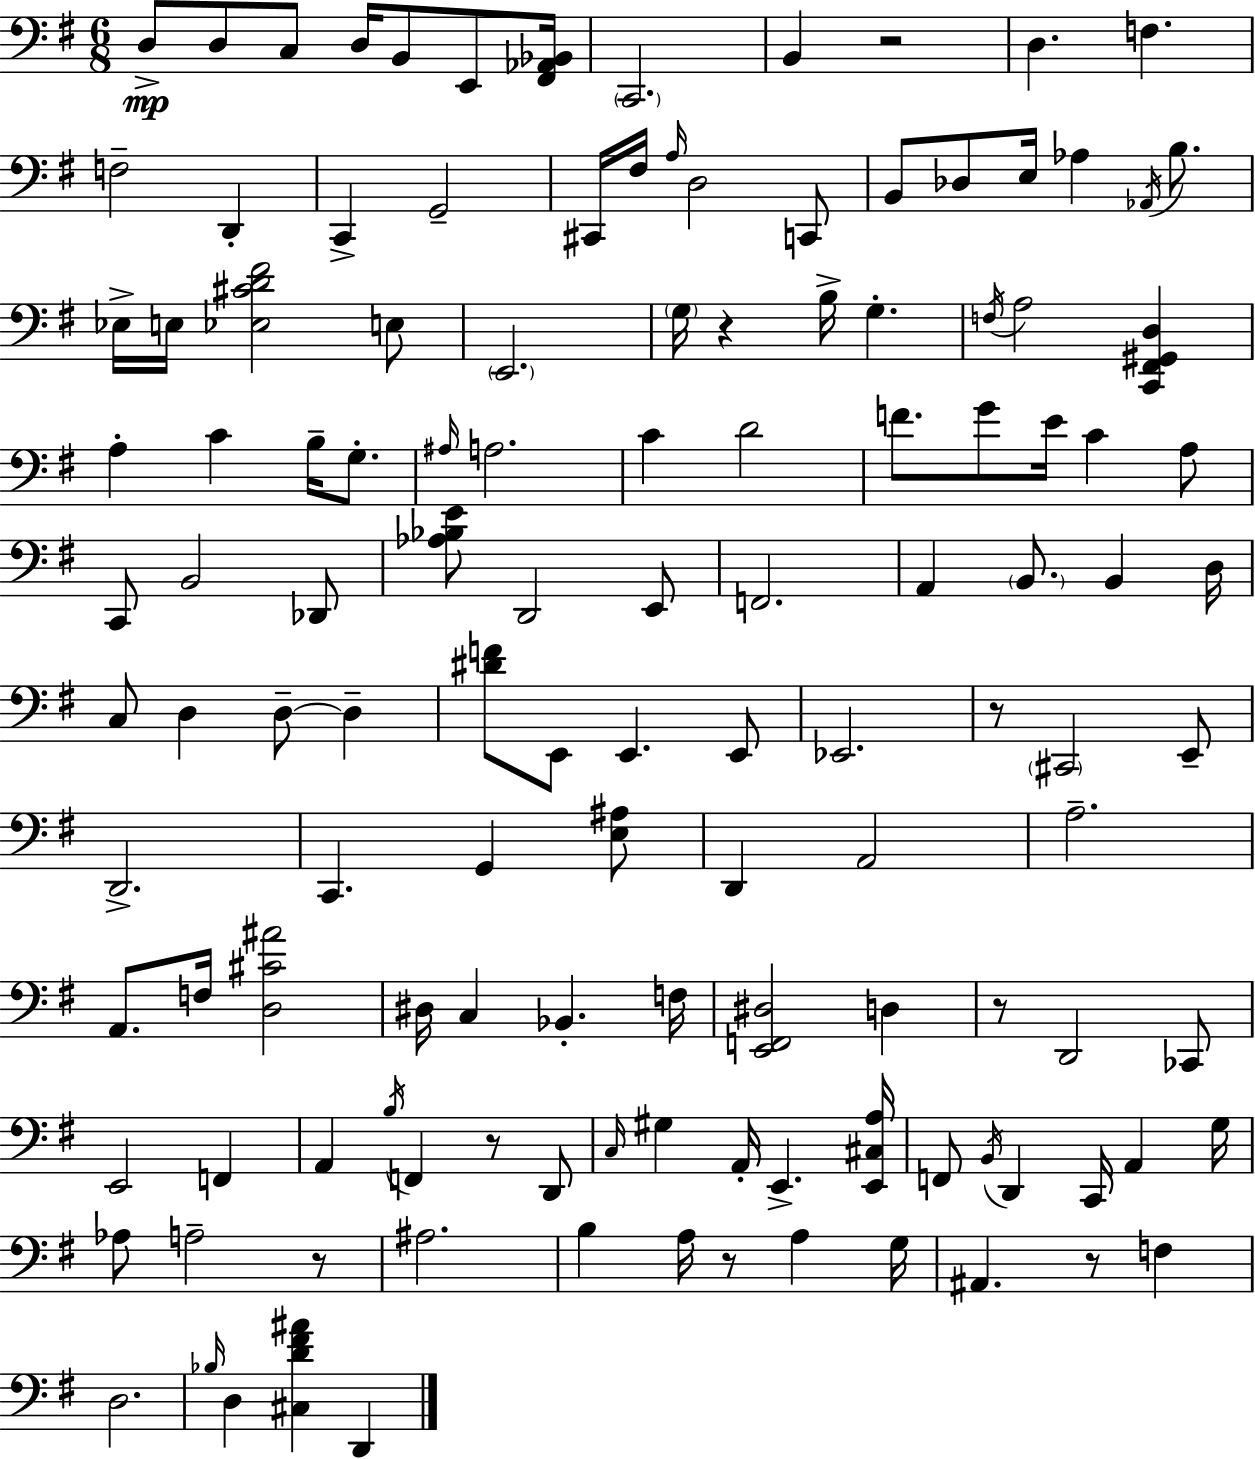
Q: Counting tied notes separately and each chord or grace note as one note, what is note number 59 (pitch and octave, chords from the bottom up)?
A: B2